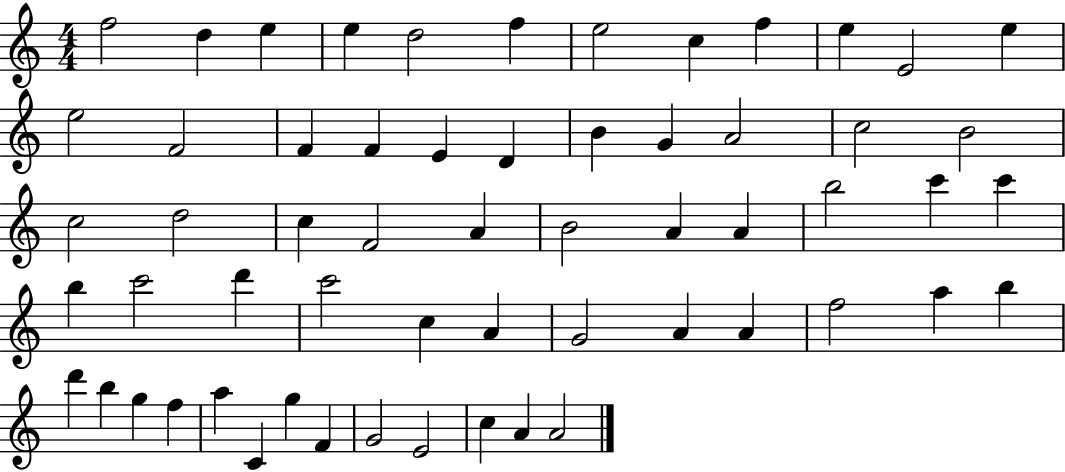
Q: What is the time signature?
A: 4/4